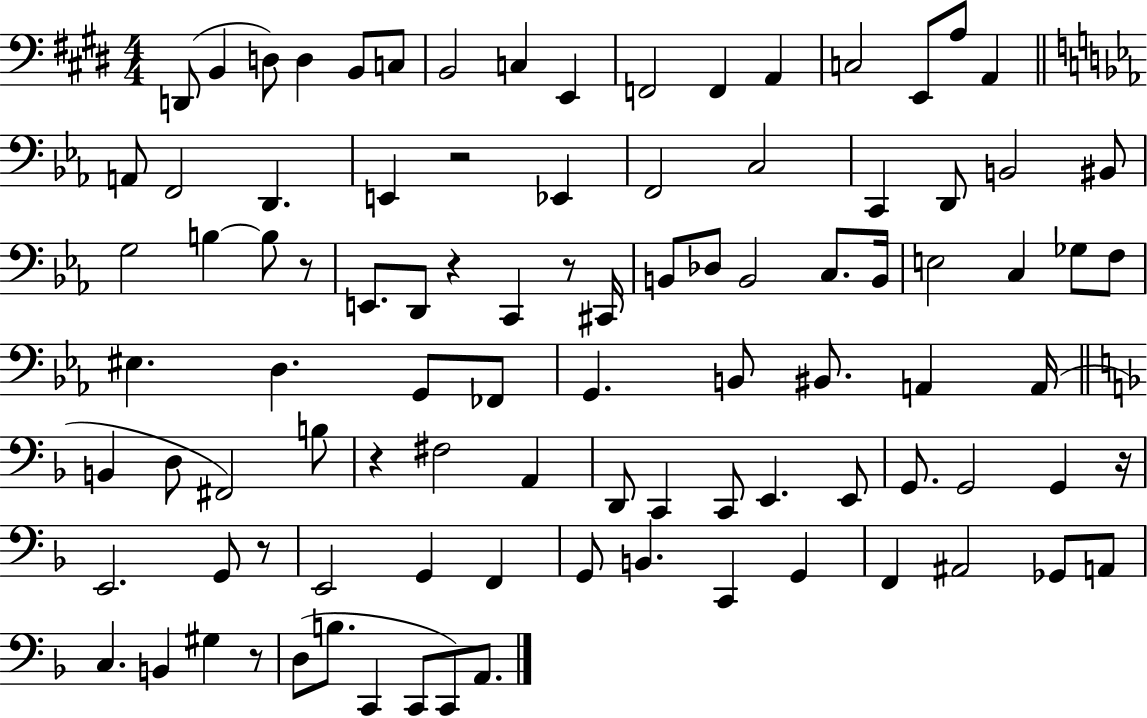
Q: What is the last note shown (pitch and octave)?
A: A2